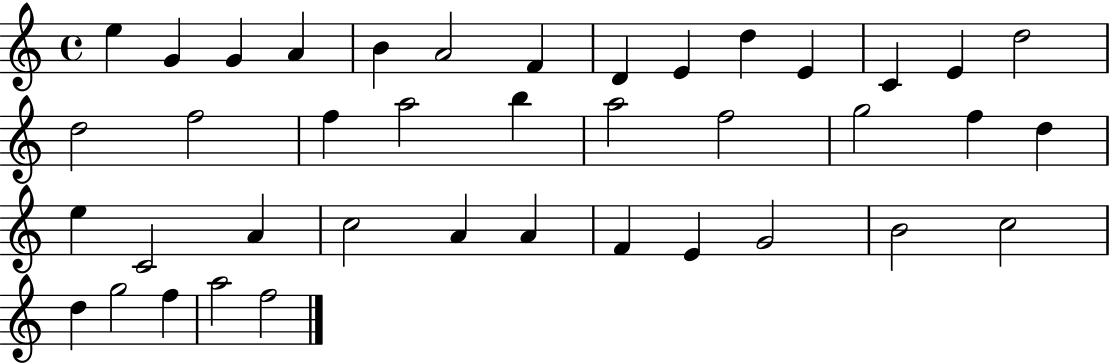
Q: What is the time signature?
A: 4/4